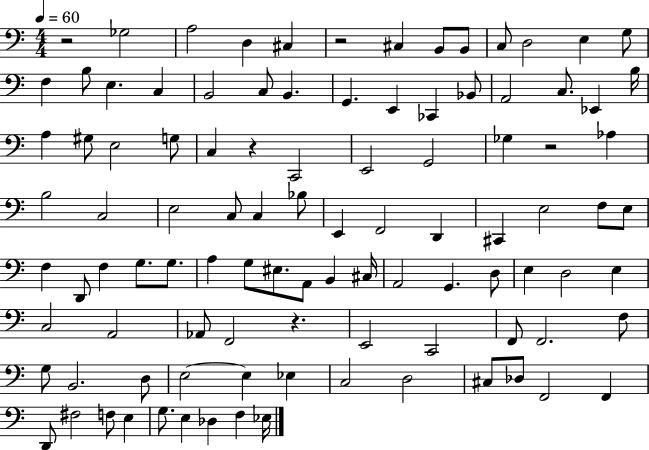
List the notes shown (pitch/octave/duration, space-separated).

R/h Gb3/h A3/h D3/q C#3/q R/h C#3/q B2/e B2/e C3/e D3/h E3/q G3/e F3/q B3/e E3/q. C3/q B2/h C3/e B2/q. G2/q. E2/q Cb2/q Bb2/e A2/h C3/e. Eb2/q B3/s A3/q G#3/e E3/h G3/e C3/q R/q C2/h E2/h G2/h Gb3/q R/h Ab3/q B3/h C3/h E3/h C3/e C3/q Bb3/e E2/q F2/h D2/q C#2/q E3/h F3/e E3/e F3/q D2/e F3/q G3/e. G3/e. A3/q G3/e E#3/e. A2/e B2/q C#3/s A2/h G2/q. D3/e E3/q D3/h E3/q C3/h A2/h Ab2/e F2/h R/q. E2/h C2/h F2/e F2/h. F3/e G3/e B2/h. D3/e E3/h E3/q Eb3/q C3/h D3/h C#3/e Db3/e F2/h F2/q D2/e F#3/h F3/e E3/q G3/e. E3/q Db3/q F3/q Eb3/s